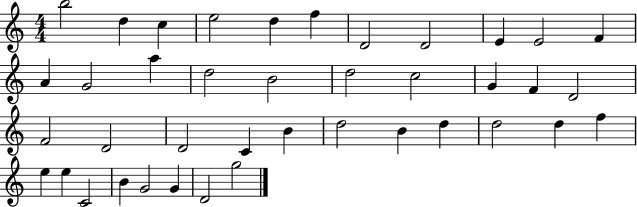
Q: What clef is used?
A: treble